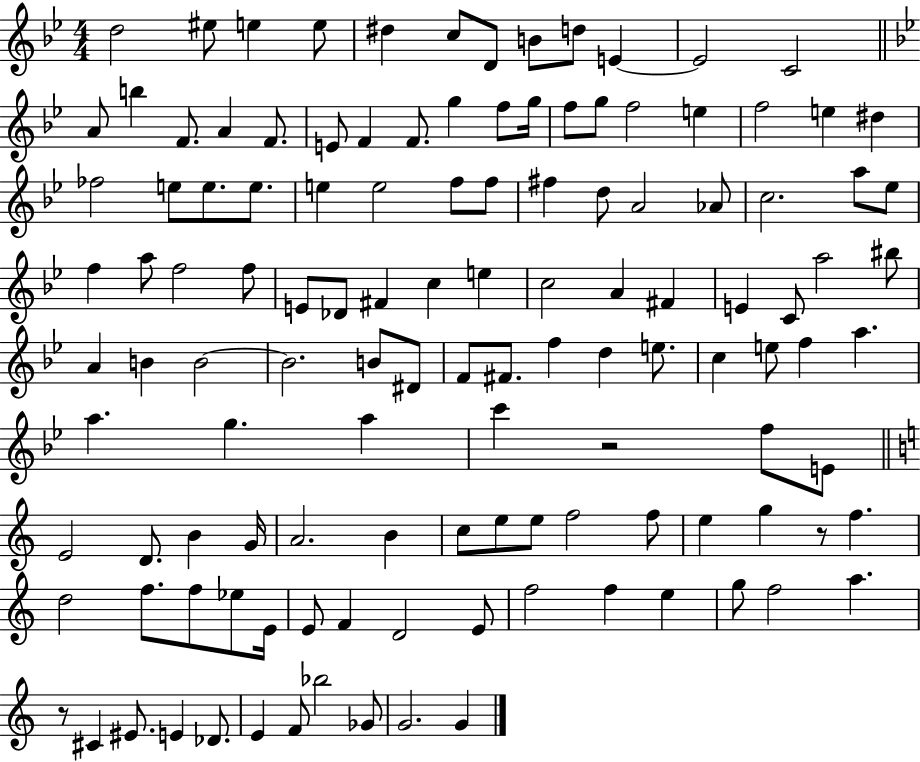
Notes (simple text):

D5/h E#5/e E5/q E5/e D#5/q C5/e D4/e B4/e D5/e E4/q E4/h C4/h A4/e B5/q F4/e. A4/q F4/e. E4/e F4/q F4/e. G5/q F5/e G5/s F5/e G5/e F5/h E5/q F5/h E5/q D#5/q Fb5/h E5/e E5/e. E5/e. E5/q E5/h F5/e F5/e F#5/q D5/e A4/h Ab4/e C5/h. A5/e Eb5/e F5/q A5/e F5/h F5/e E4/e Db4/e F#4/q C5/q E5/q C5/h A4/q F#4/q E4/q C4/e A5/h B#5/e A4/q B4/q B4/h B4/h. B4/e D#4/e F4/e F#4/e. F5/q D5/q E5/e. C5/q E5/e F5/q A5/q. A5/q. G5/q. A5/q C6/q R/h F5/e E4/e E4/h D4/e. B4/q G4/s A4/h. B4/q C5/e E5/e E5/e F5/h F5/e E5/q G5/q R/e F5/q. D5/h F5/e. F5/e Eb5/e E4/s E4/e F4/q D4/h E4/e F5/h F5/q E5/q G5/e F5/h A5/q. R/e C#4/q E#4/e. E4/q Db4/e. E4/q F4/e Bb5/h Gb4/e G4/h. G4/q